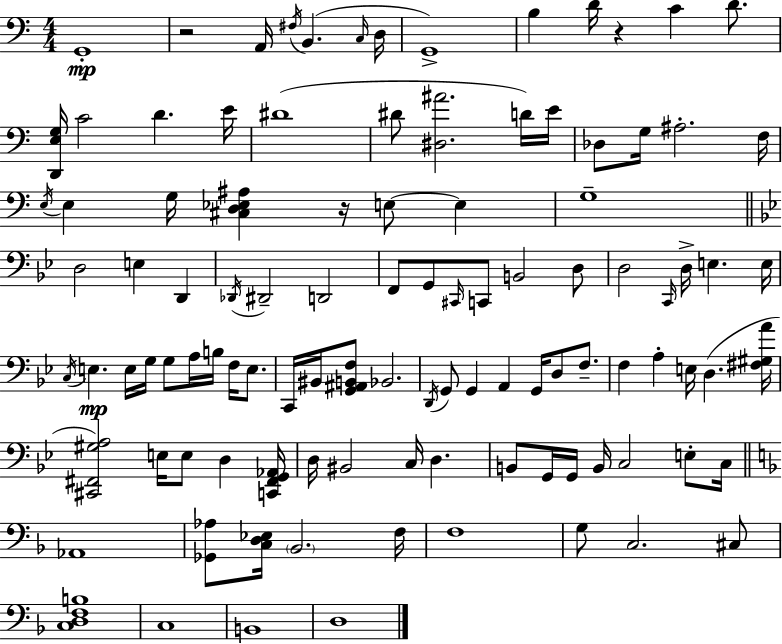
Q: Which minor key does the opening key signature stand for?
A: A minor